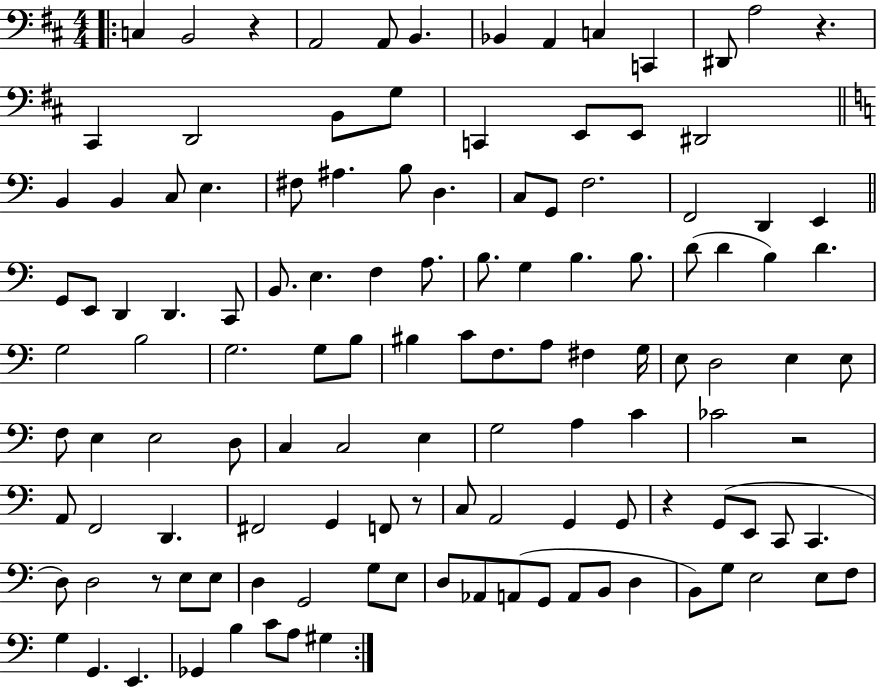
X:1
T:
M:4/4
L:1/8
K:D clef=bass
|: =C,2 B,,4 z2 | A,,4 A,, B,,3 | _B,,2 A,,2 =C,2 =C,,2 | ^D,, A,4 z3 |
C,,2 D,,4 B,, G, | =C,,2 E,, E,, ^D,,4 ||
K:C clef=bass
B,,2 B,,2 C, E,3 | ^F, ^A,3 B, D,3 | C, G,, F,6 | F,,4 D,,2 E,,2 ||
K:Am clef=bass
G,, E,, D,,2 D,,3 C,, | B,,3/2 E,3 F,2 A,3/2 | B,3/2 G,2 B,3 B,3/2 | (D D2 B,2) D3 |
G,4 B,4 | G,6 G, B, | ^B,2 C F,3/2 A, ^F,2 G,/2 | E, D,4 E,2 E, |
F, E,2 E,4 D, | C,2 C,4 E,2 | G,4 A,2 C2 | _C4 z4 |
A,, F,,4 D,,3 | ^F,,4 G,,2 =F,, z | C, A,,4 G,,2 G,, | z2 (G,, E,, C,, C,,3 |
D,) D,4 z E, E, | D,2 G,,4 G, E, | D, _A,, (=A,, G,, =A,, B,, D,2 | B,,) G, E,4 E, F, |
G,2 G,,3 E,,3 | _G,,2 B,2 C A, ^G,2 :|